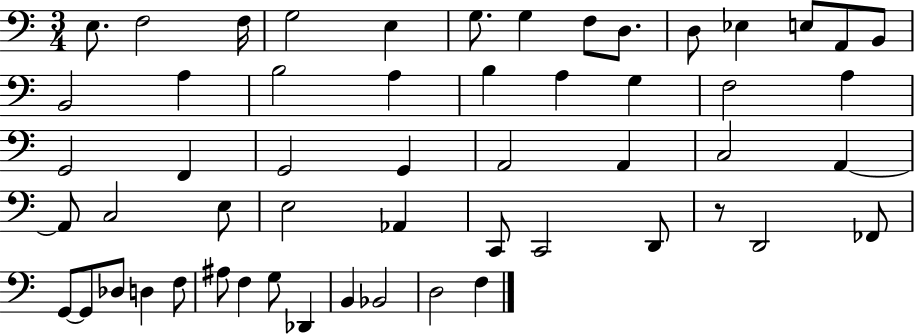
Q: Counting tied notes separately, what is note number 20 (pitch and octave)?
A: A3